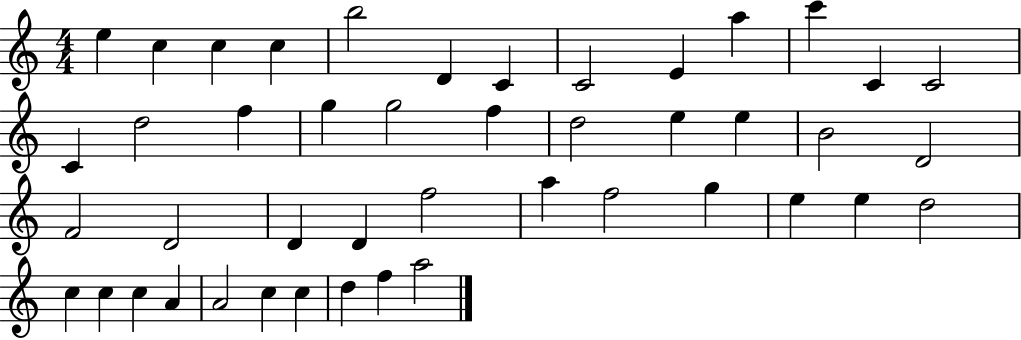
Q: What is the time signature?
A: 4/4